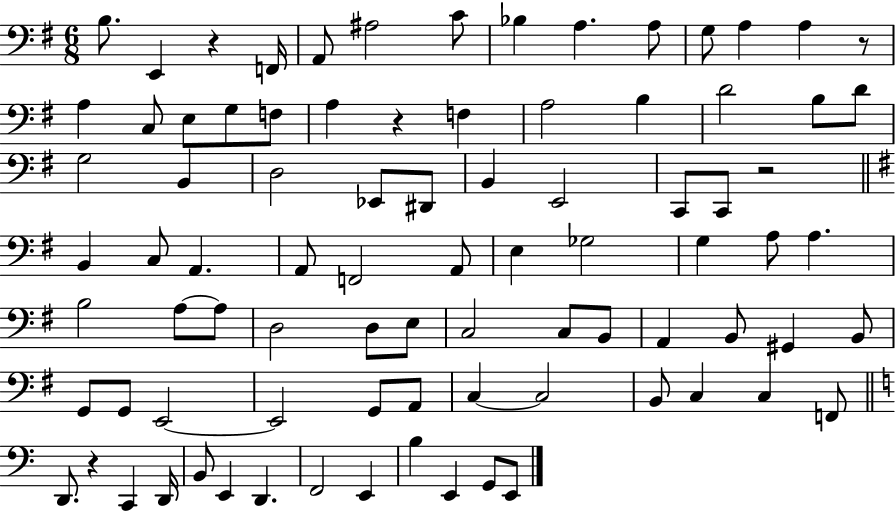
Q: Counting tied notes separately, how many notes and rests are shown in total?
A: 86